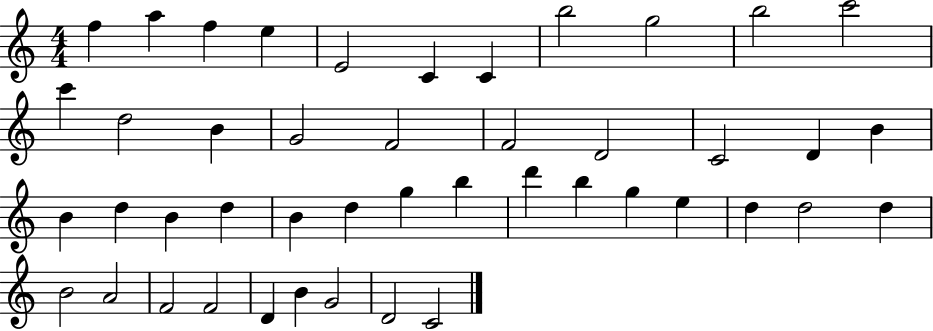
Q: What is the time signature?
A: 4/4